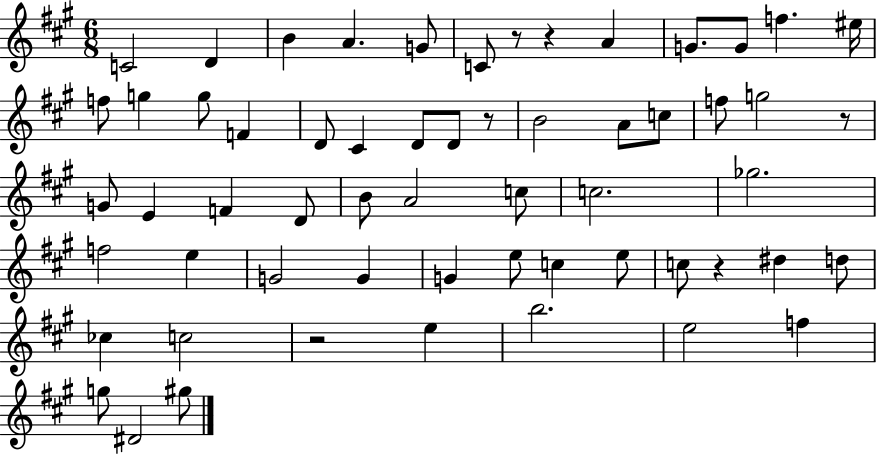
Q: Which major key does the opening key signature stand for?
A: A major